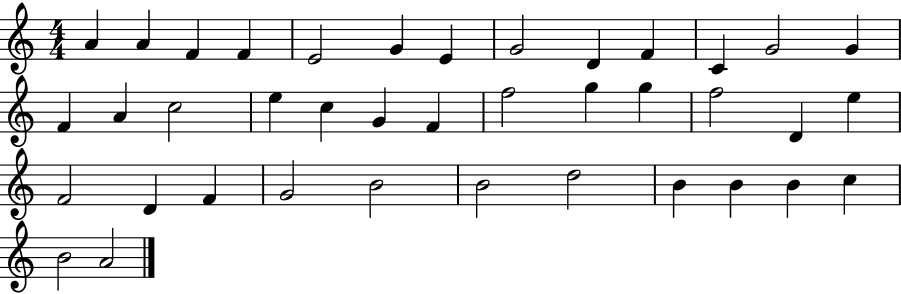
A4/q A4/q F4/q F4/q E4/h G4/q E4/q G4/h D4/q F4/q C4/q G4/h G4/q F4/q A4/q C5/h E5/q C5/q G4/q F4/q F5/h G5/q G5/q F5/h D4/q E5/q F4/h D4/q F4/q G4/h B4/h B4/h D5/h B4/q B4/q B4/q C5/q B4/h A4/h